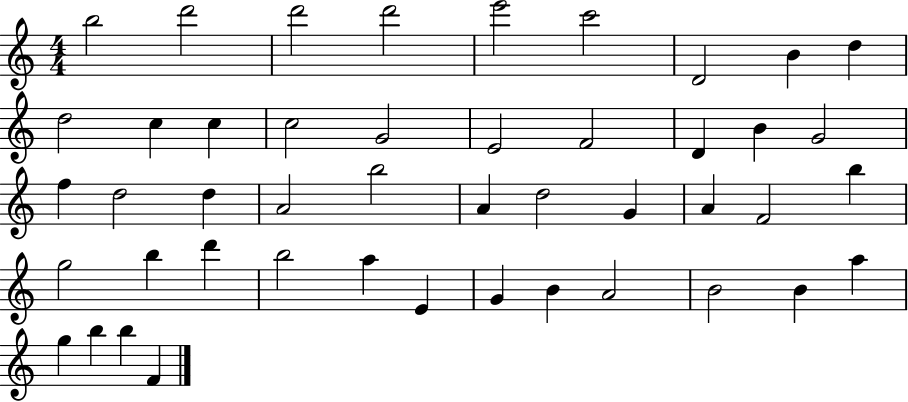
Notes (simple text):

B5/h D6/h D6/h D6/h E6/h C6/h D4/h B4/q D5/q D5/h C5/q C5/q C5/h G4/h E4/h F4/h D4/q B4/q G4/h F5/q D5/h D5/q A4/h B5/h A4/q D5/h G4/q A4/q F4/h B5/q G5/h B5/q D6/q B5/h A5/q E4/q G4/q B4/q A4/h B4/h B4/q A5/q G5/q B5/q B5/q F4/q